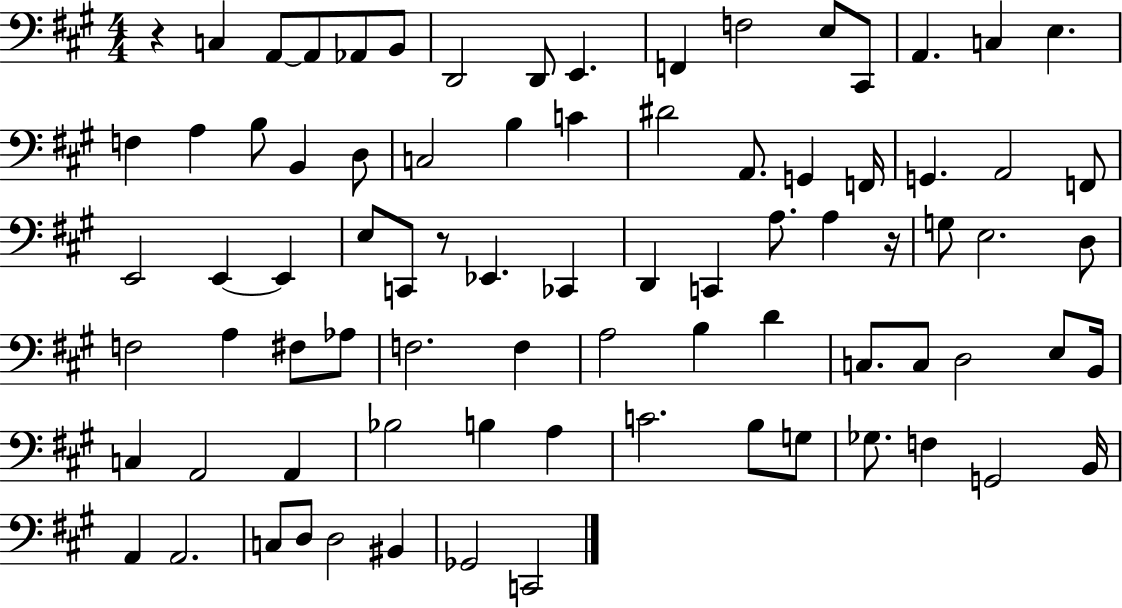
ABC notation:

X:1
T:
M:4/4
L:1/8
K:A clef=bass
z2 =C,2 A,,- A,, _A,, B,, | D,,4 D,, E,,3 | =F,,2 =F,4 E, C,, | A,,3 =C,2 E,3 |
=F,2 A,2 B, B,,2 D, | =C,4 B,2 =C2 | ^D4 A,,3/2 =G,,2 =F,,/2 | =G,,3 A,,4 =F,, |
E,,4 E,,2- E,,2 | E, =C,, z _E,,3 _C,,2 | D,,2 =C,,2 A,3/2 A,2 z/2 | =G, E,6 D, |
=F,4 A,2 ^F, _A, | =F,6 =F,2 | A,4 B,2 D2 | =C,3/2 =C, D,4 E, B,,/2 |
=C,2 A,,4 A,,2 | _B,4 =B,2 A,2 | =C6 B, =G, | _G,3/2 =F,2 =G,,4 B,,/2 |
A,,2 A,,6 | =C, D, D,4 ^B,,2 | _G,,4 =C,,4 |]